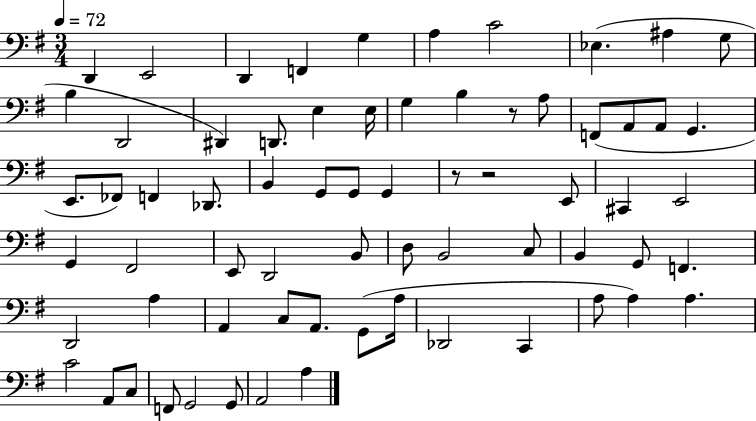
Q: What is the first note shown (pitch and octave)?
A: D2